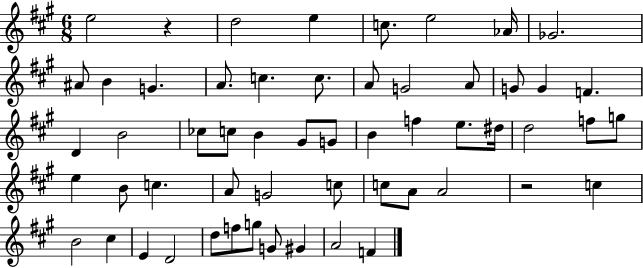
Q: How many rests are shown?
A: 2